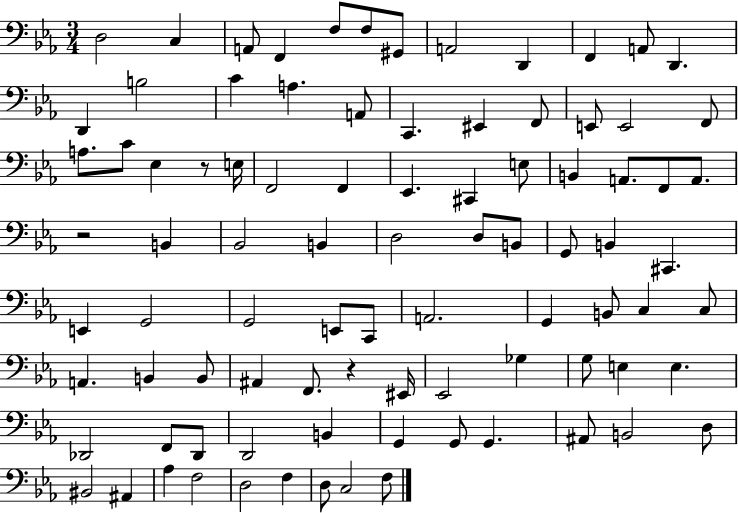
D3/h C3/q A2/e F2/q F3/e F3/e G#2/e A2/h D2/q F2/q A2/e D2/q. D2/q B3/h C4/q A3/q. A2/e C2/q. E#2/q F2/e E2/e E2/h F2/e A3/e. C4/e Eb3/q R/e E3/s F2/h F2/q Eb2/q. C#2/q E3/e B2/q A2/e. F2/e A2/e. R/h B2/q Bb2/h B2/q D3/h D3/e B2/e G2/e B2/q C#2/q. E2/q G2/h G2/h E2/e C2/e A2/h. G2/q B2/e C3/q C3/e A2/q. B2/q B2/e A#2/q F2/e. R/q E#2/s Eb2/h Gb3/q G3/e E3/q E3/q. Db2/h F2/e Db2/e D2/h B2/q G2/q G2/e G2/q. A#2/e B2/h D3/e B#2/h A#2/q Ab3/q F3/h D3/h F3/q D3/e C3/h F3/e